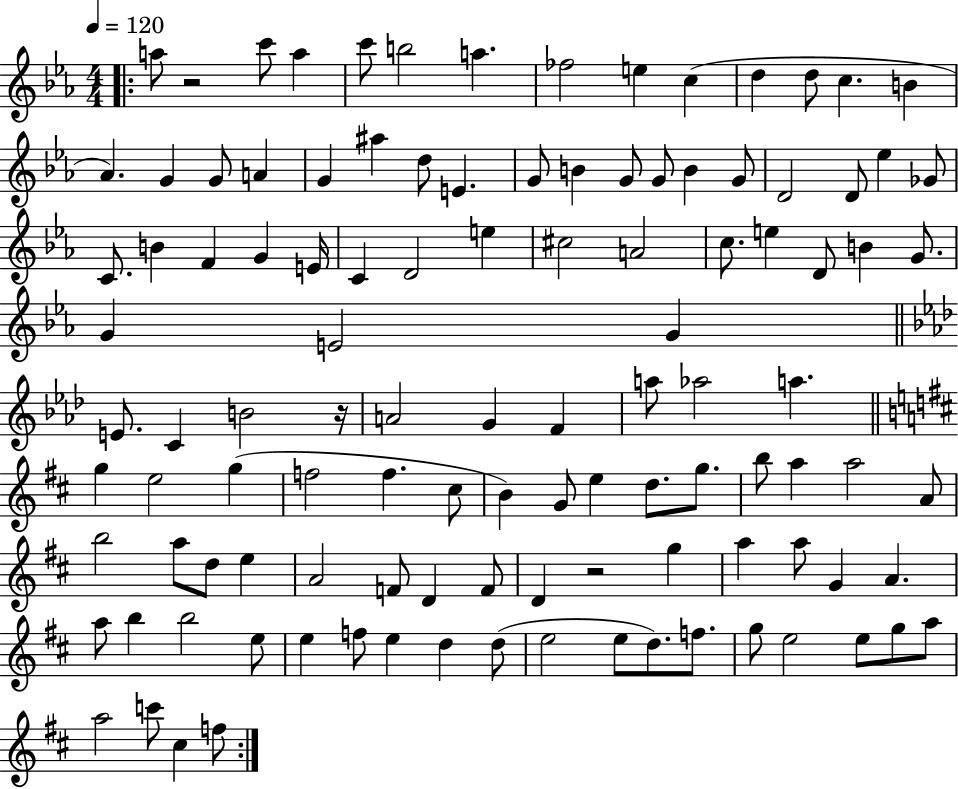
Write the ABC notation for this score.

X:1
T:
M:4/4
L:1/8
Q:1/4=120
K:Eb
|: =a z4 c' =a2 | c' =b4 =a3 | _f4 =e2 (c2 | d2 d c3 =B2 |
A3) G2 G =A2 | G2 ^a2 d =E3 | G =B2 G G =B2 G | D4 D e2 _G |
C3/2 =B2 F2 G2 =E/2 | C2 D4 =e2 | ^c4 =A4 | c3/2 =e2 D =B2 G3/2 |
G2 =E4 G2 ||
K:Ab
=E3/2 C2 =B4 z/2 | =A4 G2 F2 | =a _a4 =a3 ||
K:Bm
g2 e4 (g2 | =f4 =f3 c | B2) G e2 d3/2 g3/2 | b a2 a4 A |
b4 a d e2 | A4 =F D2 =F | D2 z4 g2 | a2 a G2 A3 |
a b2 b4 e | e2 =f e2 d2 (d | e4 e d3/2) =f3/2 | g e4 e g a |
a4 =c' ^c2 =f :|